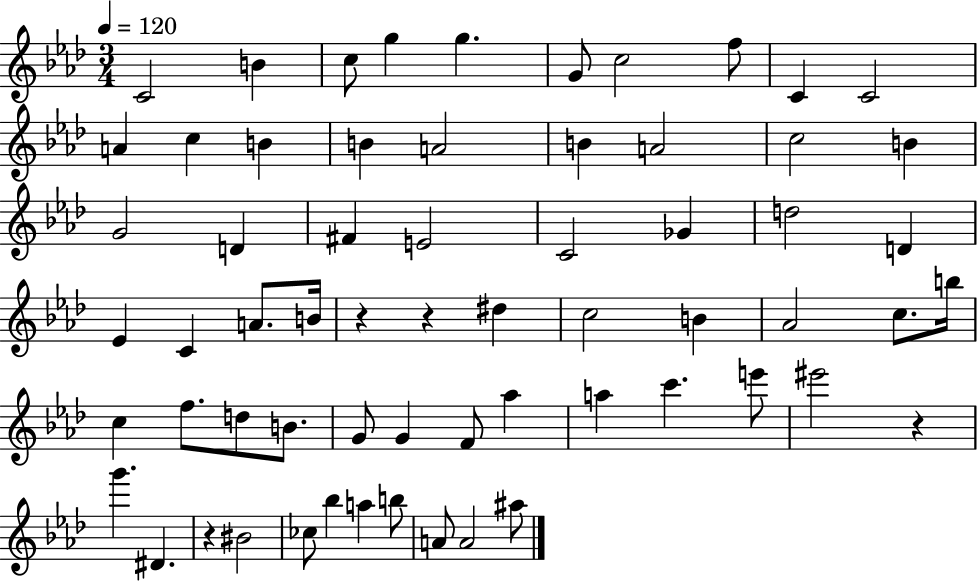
C4/h B4/q C5/e G5/q G5/q. G4/e C5/h F5/e C4/q C4/h A4/q C5/q B4/q B4/q A4/h B4/q A4/h C5/h B4/q G4/h D4/q F#4/q E4/h C4/h Gb4/q D5/h D4/q Eb4/q C4/q A4/e. B4/s R/q R/q D#5/q C5/h B4/q Ab4/h C5/e. B5/s C5/q F5/e. D5/e B4/e. G4/e G4/q F4/e Ab5/q A5/q C6/q. E6/e E#6/h R/q G6/q. D#4/q. R/q B#4/h Cb5/e Bb5/q A5/q B5/e A4/e A4/h A#5/e